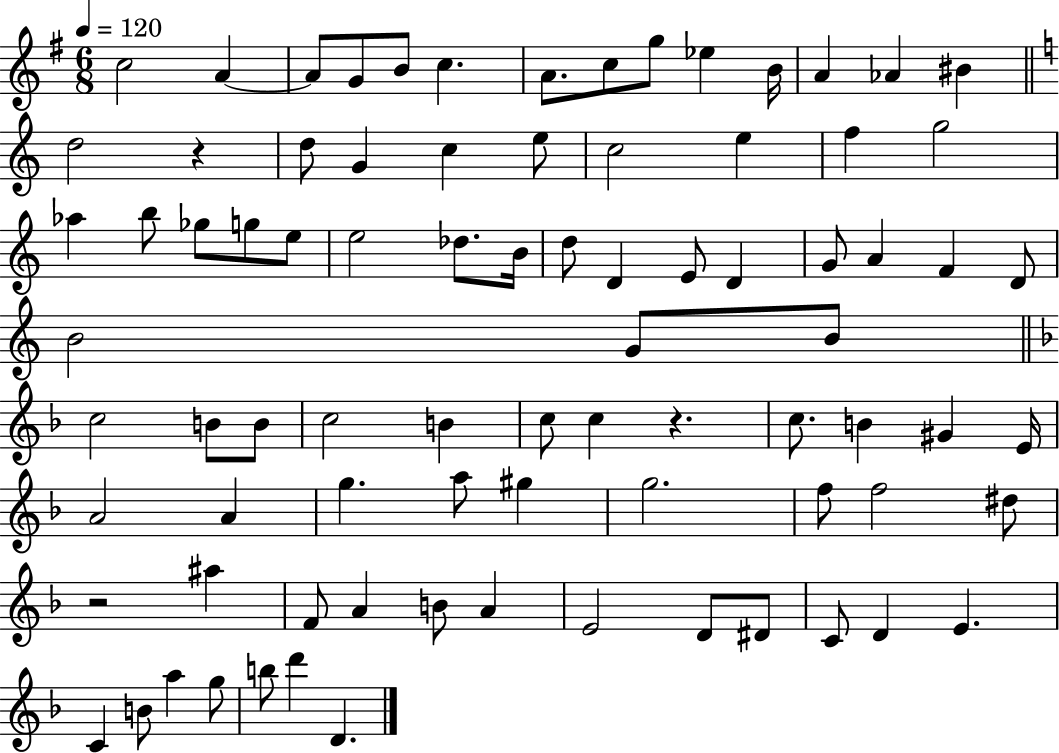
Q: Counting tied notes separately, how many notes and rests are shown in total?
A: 83